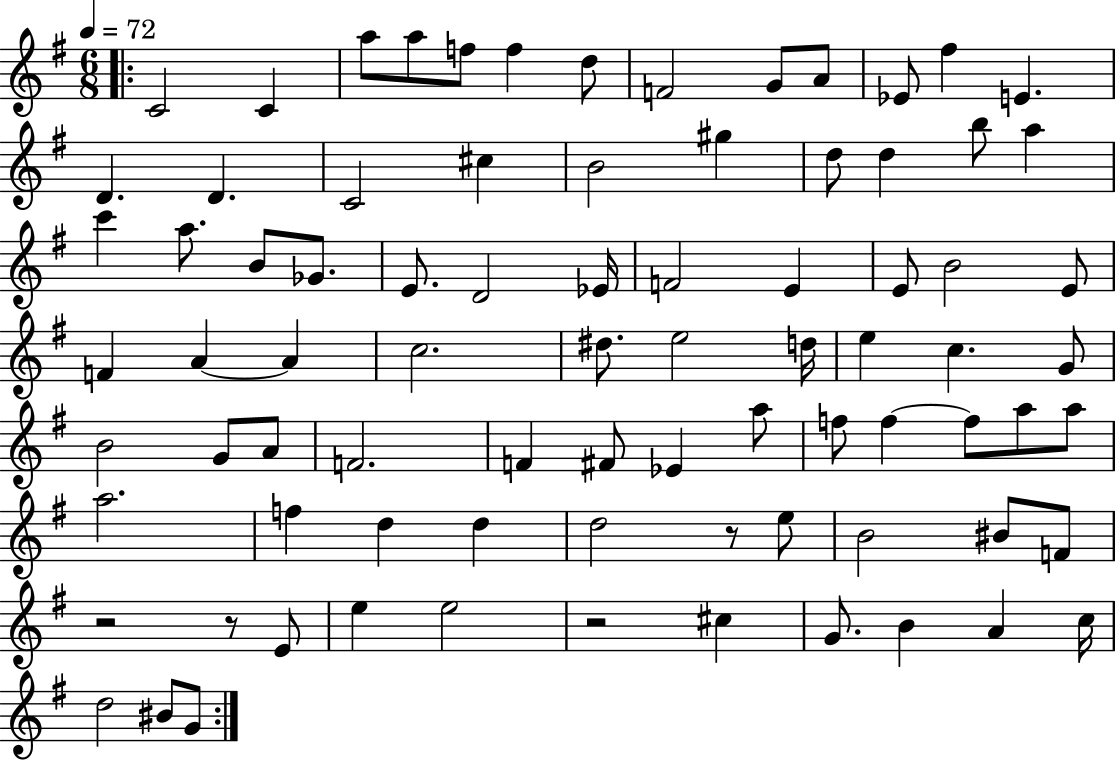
X:1
T:
M:6/8
L:1/8
Q:1/4=72
K:G
|: C4 C2 | a a =f =f2 d | =F4 G A | _E f2 =E3 |
D3 D3 | C4 ^c2 | B4 ^g2 | d d2 b a2 |
c'2 a3/2 B _G3/2 | E3/2 D4 _E/2 | =F4 E2 | E B4 E |
=F2 A2- A2 | c6 | ^d3/2 e4 =d/2 | e2 c3 G |
B4 G A | =F6 | =F2 ^F _E2 a | =f =f2- =f a a |
a6 | =f2 d2 d2 | d4 z e | B4 ^B =F |
z4 z E | e2 e4 | z4 ^c2 | G3/2 B2 A2 c/2 |
d4 ^B G :|